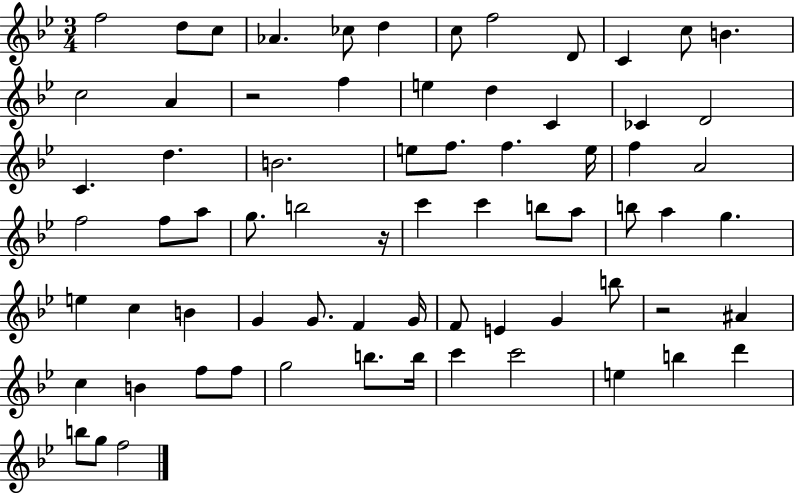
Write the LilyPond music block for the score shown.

{
  \clef treble
  \numericTimeSignature
  \time 3/4
  \key bes \major
  f''2 d''8 c''8 | aes'4. ces''8 d''4 | c''8 f''2 d'8 | c'4 c''8 b'4. | \break c''2 a'4 | r2 f''4 | e''4 d''4 c'4 | ces'4 d'2 | \break c'4. d''4. | b'2. | e''8 f''8. f''4. e''16 | f''4 a'2 | \break f''2 f''8 a''8 | g''8. b''2 r16 | c'''4 c'''4 b''8 a''8 | b''8 a''4 g''4. | \break e''4 c''4 b'4 | g'4 g'8. f'4 g'16 | f'8 e'4 g'4 b''8 | r2 ais'4 | \break c''4 b'4 f''8 f''8 | g''2 b''8. b''16 | c'''4 c'''2 | e''4 b''4 d'''4 | \break b''8 g''8 f''2 | \bar "|."
}